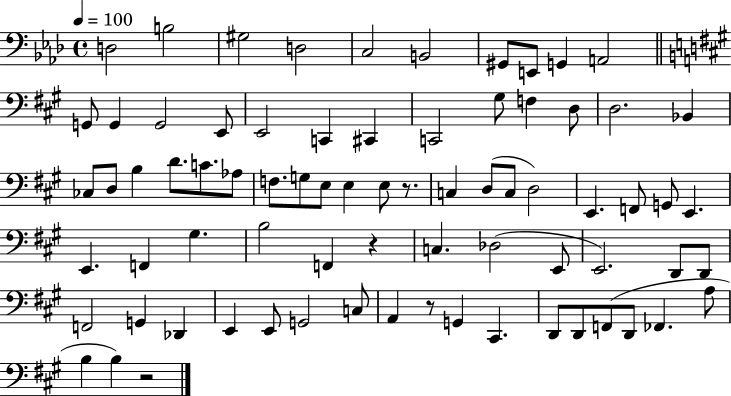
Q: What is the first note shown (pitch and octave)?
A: D3